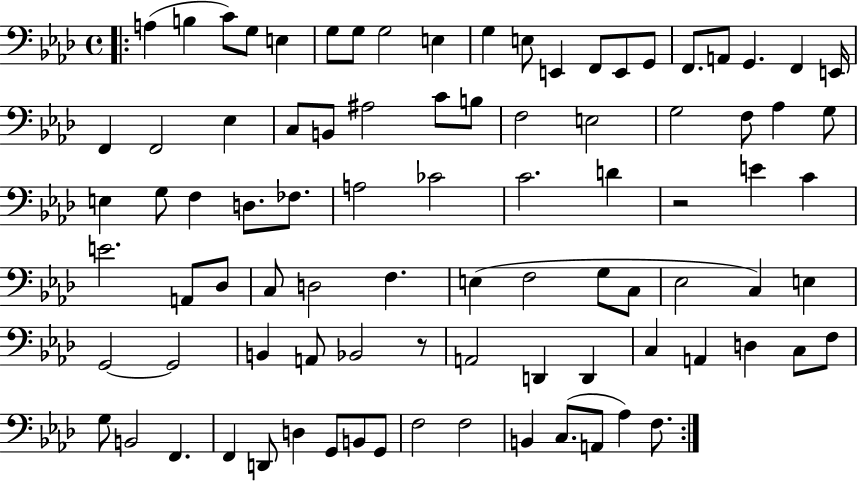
{
  \clef bass
  \time 4/4
  \defaultTimeSignature
  \key aes \major
  \repeat volta 2 { \bar ".|:" a4( b4 c'8) g8 e4 | g8 g8 g2 e4 | g4 e8 e,4 f,8 e,8 g,8 | f,8. a,8 g,4. f,4 e,16 | \break f,4 f,2 ees4 | c8 b,8 ais2 c'8 b8 | f2 e2 | g2 f8 aes4 g8 | \break e4 g8 f4 d8. fes8. | a2 ces'2 | c'2. d'4 | r2 e'4 c'4 | \break e'2. a,8 des8 | c8 d2 f4. | e4( f2 g8 c8 | ees2 c4) e4 | \break g,2~ g,2 | b,4 a,8 bes,2 r8 | a,2 d,4 d,4 | c4 a,4 d4 c8 f8 | \break g8 b,2 f,4. | f,4 d,8 d4 g,8 b,8 g,8 | f2 f2 | b,4 c8.( a,8 aes4) f8. | \break }
}